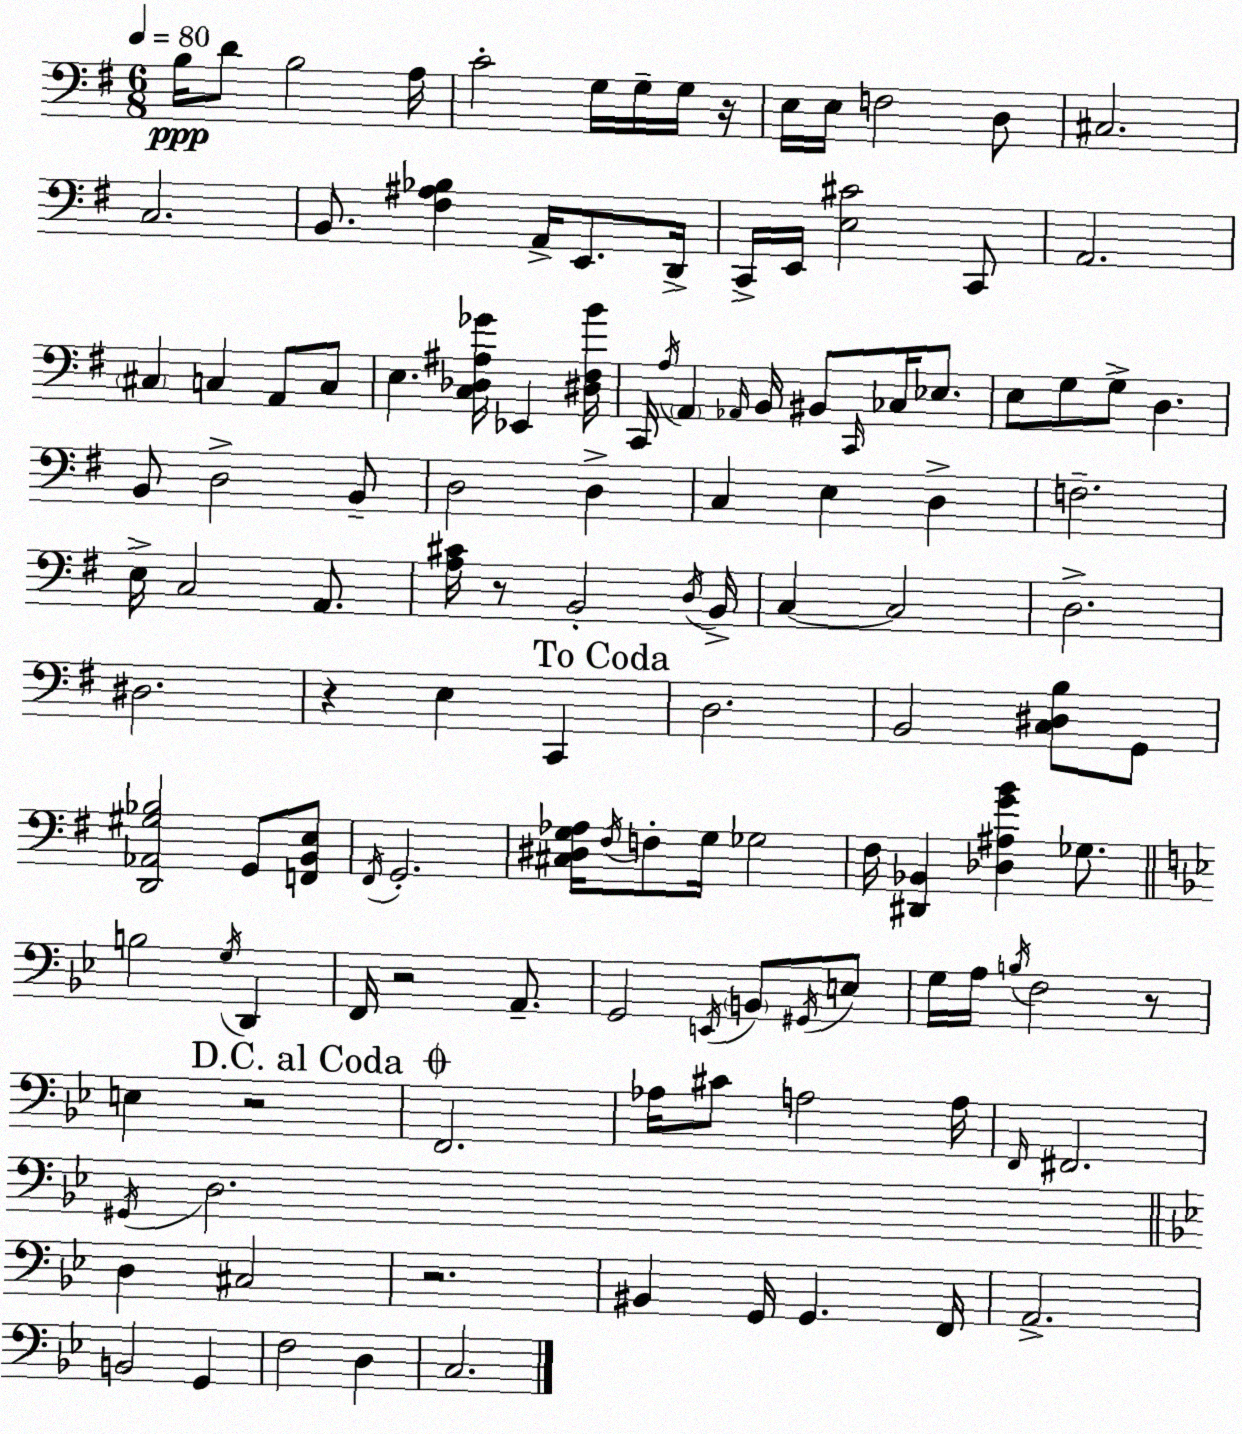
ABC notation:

X:1
T:
M:6/8
L:1/8
Q:1/4=80
K:G clef=bass
!ppp!B,/2 D B,4 A,/2 | .C4 G,/2 !tenuto!G,/2 G,/2 z/2 | E,/2 E,/2 =F,4 D, | ^C,6 |
C,6 | B,,3/2 [F,^A,_B,]2 !accent!=A,,/2 E,,3/2 !accent!D,,/2 | !accent!C,,/2 E,,/2 [E,^C]4 =C,, | A,,6 |
^C,2 =C,2 A,, =C, | E,3 [C,_D,^A,_G]/2 _E,,2 [^D,F,B]/2 | C,,/2 {/A,/2} A,,2 {_A,,/2} B,,/2 ^B,, {C,,/2} _C,/2 _E,3/2 | E, G, !accent!G, D,3 |
B,, !accent!D,4 !tenuto!B,, | D,4 !accent!D,2 | C,2 E,2 !accent!D,2 | !tenuto!=F,6 |
!accent!E,/2 C,4 A,,3/2 | [A,^C]/2 z .B,,4 {/D,/2} !accent!B,,/2 | C,2- C,4 | !accent!D,6 |
^D,6 | z2 E,2 C,,2 "^To Coda"| D,6 | B,,4 [C,^D,B,] G,, |
[D,,_A,,^G,_B,]4 =G,, [=F,,=B,,E,] | {/F,,/2} .G,,6 | [^C,^D,G,_A,]/2 {/F,/2} .=F, G,/2 _G,4 | F,/2 [^D,,_B,,]2 [_D,^A,G=B]2 _G,3/2 ||
K:Gm clef=bass
=B,4 {/G,/2} D,,2 | F,,/2 z4 !tenuto!A,,3/2 | G,,4 {/=E,,/2} =B,, {/^G,,/2} =E, | G,/2 A,/2 {/=B,/2} F,4 z |
=E,2 z4 "^D.C. al Coda"| !coda!F,,6 | _A,/2 ^C =A,4 =A,/2 | {F,,/2} ^F,,6 |
{/^G,,/2} D,6 ||
K:Gm clef=bass
D,2 ^C,4 | z6 | ^B,,2 G,,/2 G,,3 F,,/2 | !accent!A,,6 |
=B,,4 G,,2 | F,4 D,2 | C,6 |]